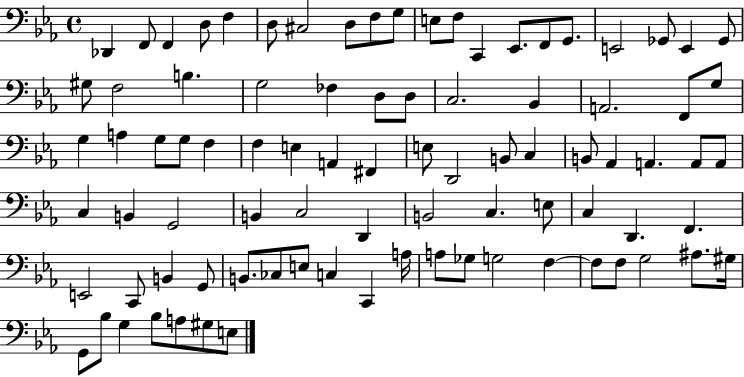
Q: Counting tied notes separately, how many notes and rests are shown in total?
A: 88